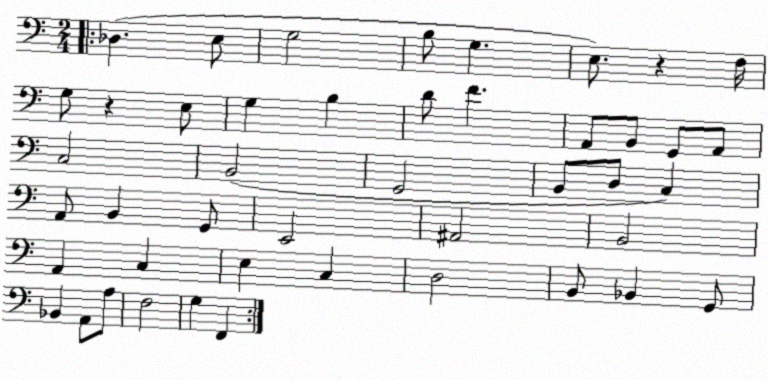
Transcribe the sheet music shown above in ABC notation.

X:1
T:
M:2/4
L:1/8
K:C clef=bass
|: (_D,3 E, | G,4 | B, G,3 | E,3/2) z2 F,/2 |
G, z2 E, | G,2 B,2 | D F3 | A,, B,, G,, A,, |
C,4 | (B,,4 | G,,4 | B,, D, C,2) |
A,, B,,2 G,, | E,,4 | ^A,,4 | B,,4 |
A,,2 C,2 | E,2 C,2 | D,4 | B,, _B,,2 G,, |
_B,,2 A,, A, | F,4 | G,2 F,,2 :|